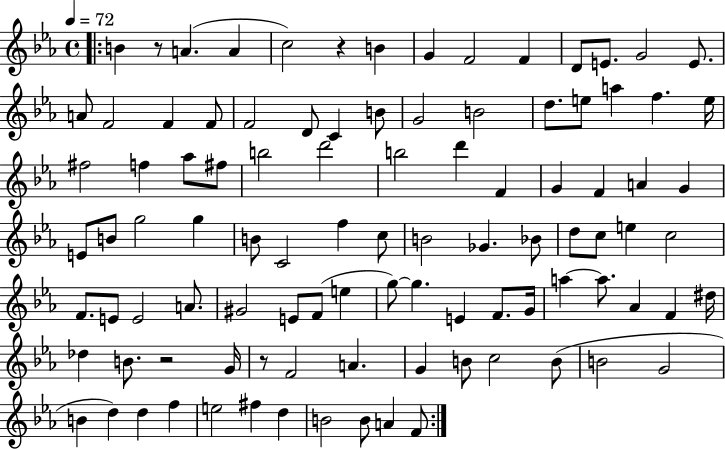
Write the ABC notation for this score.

X:1
T:
M:C
L:1/8
Q:1/4=72
K:Eb
|: =B2 z (=A3 =A2 | c4) z2 =B2 | G2 F4 F2 | D =E3/2 G4 =E3/2 |
=A F4 F2 F | F4 D C2 =B | G4 =B4 | d3/2 =e =a2 f3 =e/2 |
^f4 =f2 a ^f | =b4 d'4 | =b4 d'2 F2 | G2 F2 =A2 G2 |
=E =B g4 g2 | =B C4 f2 c | =B4 _G3 _B | d c =e2 c4 |
F3/2 =E =E4 =A3/2 | ^G4 =E (F =e2 | g-) g3 =E2 F3/2 G/2 | =a2- =a3/2 _A2 F2 ^d/2 |
_d2 =B3/2 z4 G/2 | z F4 =A3 | G2 =B c4 (=B | =B4 G4 |
=B2 d2) d2 f2 | =e4 ^f2 d2 | =B4 =B =A2 F :|